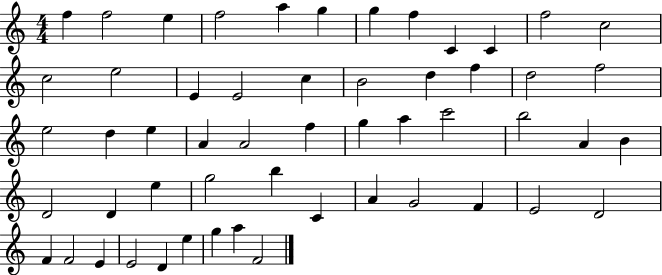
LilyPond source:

{
  \clef treble
  \numericTimeSignature
  \time 4/4
  \key c \major
  f''4 f''2 e''4 | f''2 a''4 g''4 | g''4 f''4 c'4 c'4 | f''2 c''2 | \break c''2 e''2 | e'4 e'2 c''4 | b'2 d''4 f''4 | d''2 f''2 | \break e''2 d''4 e''4 | a'4 a'2 f''4 | g''4 a''4 c'''2 | b''2 a'4 b'4 | \break d'2 d'4 e''4 | g''2 b''4 c'4 | a'4 g'2 f'4 | e'2 d'2 | \break f'4 f'2 e'4 | e'2 d'4 e''4 | g''4 a''4 f'2 | \bar "|."
}